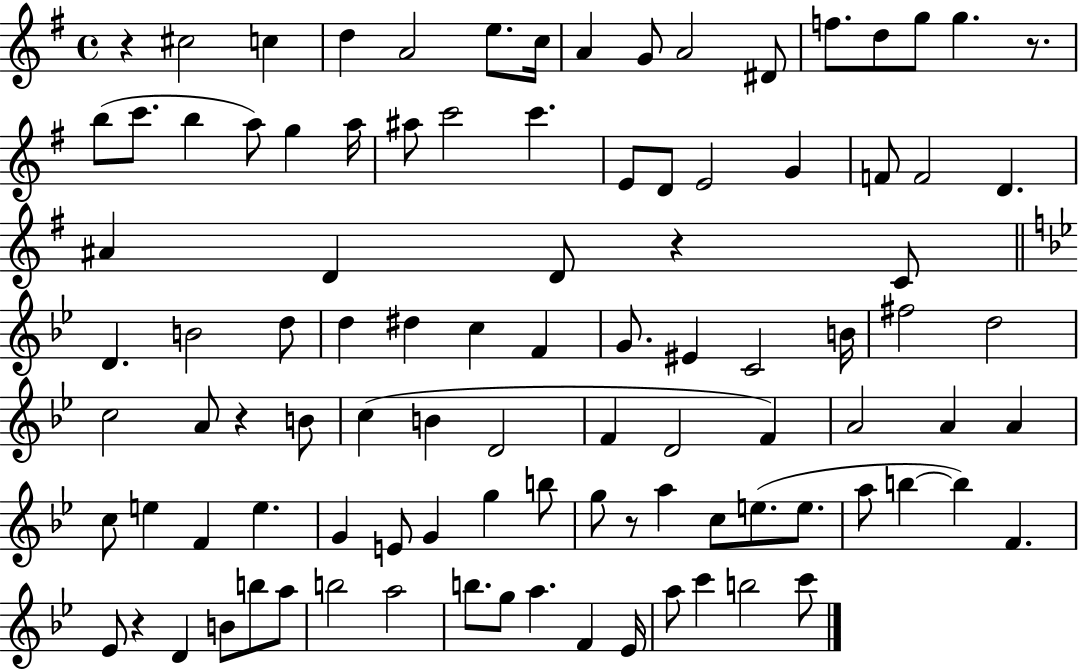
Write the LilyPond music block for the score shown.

{
  \clef treble
  \time 4/4
  \defaultTimeSignature
  \key g \major
  r4 cis''2 c''4 | d''4 a'2 e''8. c''16 | a'4 g'8 a'2 dis'8 | f''8. d''8 g''8 g''4. r8. | \break b''8( c'''8. b''4 a''8) g''4 a''16 | ais''8 c'''2 c'''4. | e'8 d'8 e'2 g'4 | f'8 f'2 d'4. | \break ais'4 d'4 d'8 r4 c'8 | \bar "||" \break \key bes \major d'4. b'2 d''8 | d''4 dis''4 c''4 f'4 | g'8. eis'4 c'2 b'16 | fis''2 d''2 | \break c''2 a'8 r4 b'8 | c''4( b'4 d'2 | f'4 d'2 f'4) | a'2 a'4 a'4 | \break c''8 e''4 f'4 e''4. | g'4 e'8 g'4 g''4 b''8 | g''8 r8 a''4 c''8 e''8.( e''8. | a''8 b''4~ b''4) f'4. | \break ees'8 r4 d'4 b'8 b''8 a''8 | b''2 a''2 | b''8. g''8 a''4. f'4 ees'16 | a''8 c'''4 b''2 c'''8 | \break \bar "|."
}